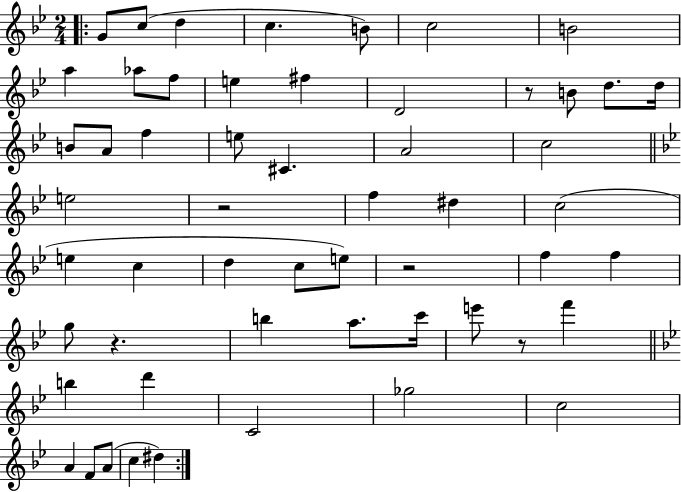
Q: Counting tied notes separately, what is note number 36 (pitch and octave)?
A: B5